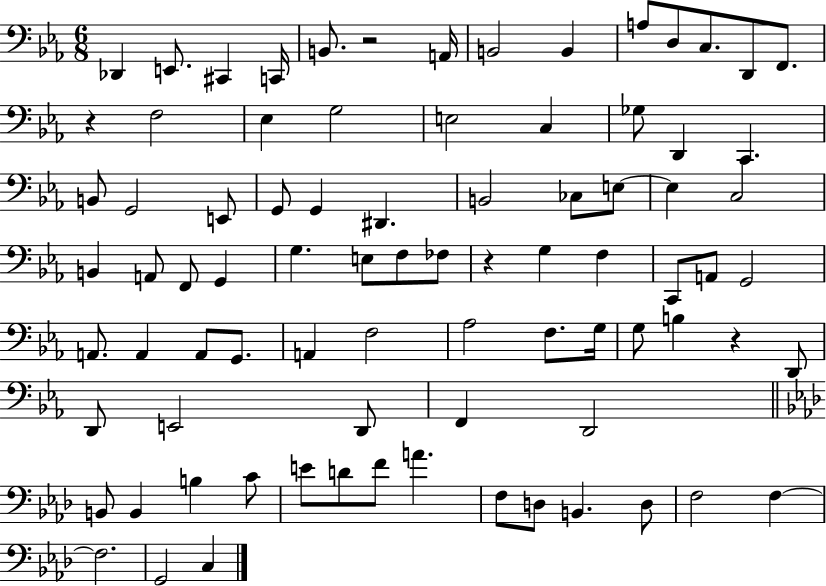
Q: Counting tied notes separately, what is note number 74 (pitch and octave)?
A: D3